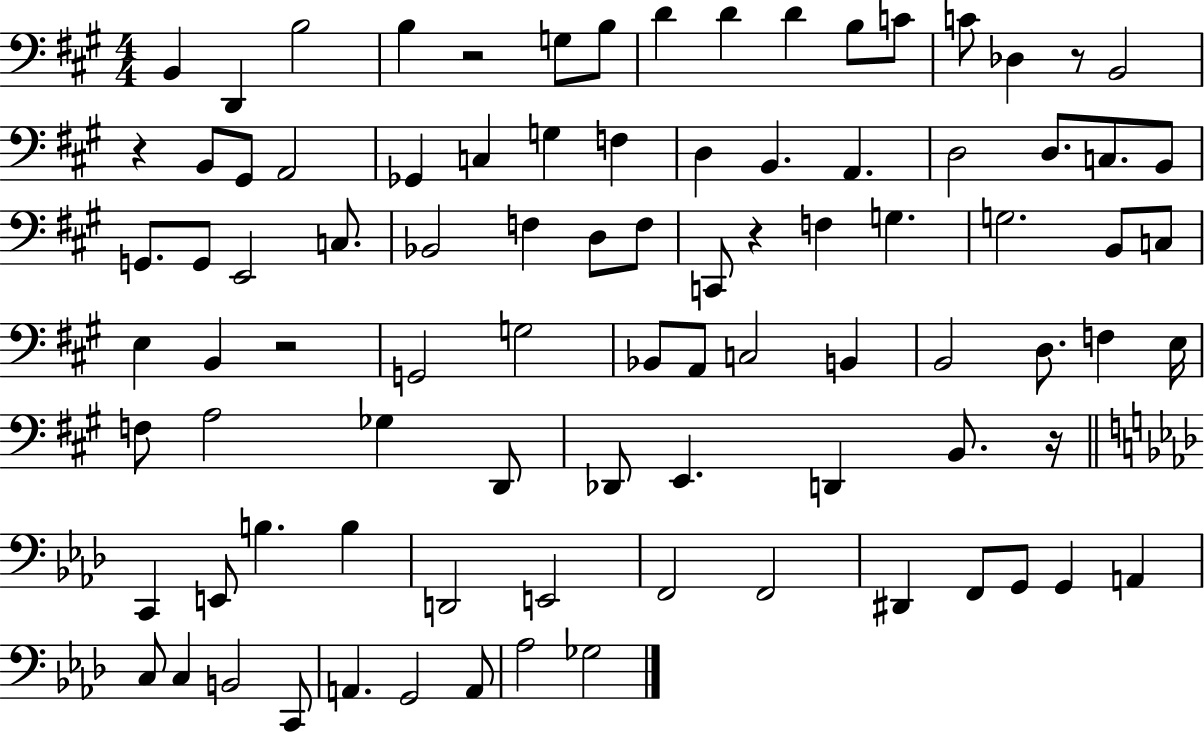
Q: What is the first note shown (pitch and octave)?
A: B2